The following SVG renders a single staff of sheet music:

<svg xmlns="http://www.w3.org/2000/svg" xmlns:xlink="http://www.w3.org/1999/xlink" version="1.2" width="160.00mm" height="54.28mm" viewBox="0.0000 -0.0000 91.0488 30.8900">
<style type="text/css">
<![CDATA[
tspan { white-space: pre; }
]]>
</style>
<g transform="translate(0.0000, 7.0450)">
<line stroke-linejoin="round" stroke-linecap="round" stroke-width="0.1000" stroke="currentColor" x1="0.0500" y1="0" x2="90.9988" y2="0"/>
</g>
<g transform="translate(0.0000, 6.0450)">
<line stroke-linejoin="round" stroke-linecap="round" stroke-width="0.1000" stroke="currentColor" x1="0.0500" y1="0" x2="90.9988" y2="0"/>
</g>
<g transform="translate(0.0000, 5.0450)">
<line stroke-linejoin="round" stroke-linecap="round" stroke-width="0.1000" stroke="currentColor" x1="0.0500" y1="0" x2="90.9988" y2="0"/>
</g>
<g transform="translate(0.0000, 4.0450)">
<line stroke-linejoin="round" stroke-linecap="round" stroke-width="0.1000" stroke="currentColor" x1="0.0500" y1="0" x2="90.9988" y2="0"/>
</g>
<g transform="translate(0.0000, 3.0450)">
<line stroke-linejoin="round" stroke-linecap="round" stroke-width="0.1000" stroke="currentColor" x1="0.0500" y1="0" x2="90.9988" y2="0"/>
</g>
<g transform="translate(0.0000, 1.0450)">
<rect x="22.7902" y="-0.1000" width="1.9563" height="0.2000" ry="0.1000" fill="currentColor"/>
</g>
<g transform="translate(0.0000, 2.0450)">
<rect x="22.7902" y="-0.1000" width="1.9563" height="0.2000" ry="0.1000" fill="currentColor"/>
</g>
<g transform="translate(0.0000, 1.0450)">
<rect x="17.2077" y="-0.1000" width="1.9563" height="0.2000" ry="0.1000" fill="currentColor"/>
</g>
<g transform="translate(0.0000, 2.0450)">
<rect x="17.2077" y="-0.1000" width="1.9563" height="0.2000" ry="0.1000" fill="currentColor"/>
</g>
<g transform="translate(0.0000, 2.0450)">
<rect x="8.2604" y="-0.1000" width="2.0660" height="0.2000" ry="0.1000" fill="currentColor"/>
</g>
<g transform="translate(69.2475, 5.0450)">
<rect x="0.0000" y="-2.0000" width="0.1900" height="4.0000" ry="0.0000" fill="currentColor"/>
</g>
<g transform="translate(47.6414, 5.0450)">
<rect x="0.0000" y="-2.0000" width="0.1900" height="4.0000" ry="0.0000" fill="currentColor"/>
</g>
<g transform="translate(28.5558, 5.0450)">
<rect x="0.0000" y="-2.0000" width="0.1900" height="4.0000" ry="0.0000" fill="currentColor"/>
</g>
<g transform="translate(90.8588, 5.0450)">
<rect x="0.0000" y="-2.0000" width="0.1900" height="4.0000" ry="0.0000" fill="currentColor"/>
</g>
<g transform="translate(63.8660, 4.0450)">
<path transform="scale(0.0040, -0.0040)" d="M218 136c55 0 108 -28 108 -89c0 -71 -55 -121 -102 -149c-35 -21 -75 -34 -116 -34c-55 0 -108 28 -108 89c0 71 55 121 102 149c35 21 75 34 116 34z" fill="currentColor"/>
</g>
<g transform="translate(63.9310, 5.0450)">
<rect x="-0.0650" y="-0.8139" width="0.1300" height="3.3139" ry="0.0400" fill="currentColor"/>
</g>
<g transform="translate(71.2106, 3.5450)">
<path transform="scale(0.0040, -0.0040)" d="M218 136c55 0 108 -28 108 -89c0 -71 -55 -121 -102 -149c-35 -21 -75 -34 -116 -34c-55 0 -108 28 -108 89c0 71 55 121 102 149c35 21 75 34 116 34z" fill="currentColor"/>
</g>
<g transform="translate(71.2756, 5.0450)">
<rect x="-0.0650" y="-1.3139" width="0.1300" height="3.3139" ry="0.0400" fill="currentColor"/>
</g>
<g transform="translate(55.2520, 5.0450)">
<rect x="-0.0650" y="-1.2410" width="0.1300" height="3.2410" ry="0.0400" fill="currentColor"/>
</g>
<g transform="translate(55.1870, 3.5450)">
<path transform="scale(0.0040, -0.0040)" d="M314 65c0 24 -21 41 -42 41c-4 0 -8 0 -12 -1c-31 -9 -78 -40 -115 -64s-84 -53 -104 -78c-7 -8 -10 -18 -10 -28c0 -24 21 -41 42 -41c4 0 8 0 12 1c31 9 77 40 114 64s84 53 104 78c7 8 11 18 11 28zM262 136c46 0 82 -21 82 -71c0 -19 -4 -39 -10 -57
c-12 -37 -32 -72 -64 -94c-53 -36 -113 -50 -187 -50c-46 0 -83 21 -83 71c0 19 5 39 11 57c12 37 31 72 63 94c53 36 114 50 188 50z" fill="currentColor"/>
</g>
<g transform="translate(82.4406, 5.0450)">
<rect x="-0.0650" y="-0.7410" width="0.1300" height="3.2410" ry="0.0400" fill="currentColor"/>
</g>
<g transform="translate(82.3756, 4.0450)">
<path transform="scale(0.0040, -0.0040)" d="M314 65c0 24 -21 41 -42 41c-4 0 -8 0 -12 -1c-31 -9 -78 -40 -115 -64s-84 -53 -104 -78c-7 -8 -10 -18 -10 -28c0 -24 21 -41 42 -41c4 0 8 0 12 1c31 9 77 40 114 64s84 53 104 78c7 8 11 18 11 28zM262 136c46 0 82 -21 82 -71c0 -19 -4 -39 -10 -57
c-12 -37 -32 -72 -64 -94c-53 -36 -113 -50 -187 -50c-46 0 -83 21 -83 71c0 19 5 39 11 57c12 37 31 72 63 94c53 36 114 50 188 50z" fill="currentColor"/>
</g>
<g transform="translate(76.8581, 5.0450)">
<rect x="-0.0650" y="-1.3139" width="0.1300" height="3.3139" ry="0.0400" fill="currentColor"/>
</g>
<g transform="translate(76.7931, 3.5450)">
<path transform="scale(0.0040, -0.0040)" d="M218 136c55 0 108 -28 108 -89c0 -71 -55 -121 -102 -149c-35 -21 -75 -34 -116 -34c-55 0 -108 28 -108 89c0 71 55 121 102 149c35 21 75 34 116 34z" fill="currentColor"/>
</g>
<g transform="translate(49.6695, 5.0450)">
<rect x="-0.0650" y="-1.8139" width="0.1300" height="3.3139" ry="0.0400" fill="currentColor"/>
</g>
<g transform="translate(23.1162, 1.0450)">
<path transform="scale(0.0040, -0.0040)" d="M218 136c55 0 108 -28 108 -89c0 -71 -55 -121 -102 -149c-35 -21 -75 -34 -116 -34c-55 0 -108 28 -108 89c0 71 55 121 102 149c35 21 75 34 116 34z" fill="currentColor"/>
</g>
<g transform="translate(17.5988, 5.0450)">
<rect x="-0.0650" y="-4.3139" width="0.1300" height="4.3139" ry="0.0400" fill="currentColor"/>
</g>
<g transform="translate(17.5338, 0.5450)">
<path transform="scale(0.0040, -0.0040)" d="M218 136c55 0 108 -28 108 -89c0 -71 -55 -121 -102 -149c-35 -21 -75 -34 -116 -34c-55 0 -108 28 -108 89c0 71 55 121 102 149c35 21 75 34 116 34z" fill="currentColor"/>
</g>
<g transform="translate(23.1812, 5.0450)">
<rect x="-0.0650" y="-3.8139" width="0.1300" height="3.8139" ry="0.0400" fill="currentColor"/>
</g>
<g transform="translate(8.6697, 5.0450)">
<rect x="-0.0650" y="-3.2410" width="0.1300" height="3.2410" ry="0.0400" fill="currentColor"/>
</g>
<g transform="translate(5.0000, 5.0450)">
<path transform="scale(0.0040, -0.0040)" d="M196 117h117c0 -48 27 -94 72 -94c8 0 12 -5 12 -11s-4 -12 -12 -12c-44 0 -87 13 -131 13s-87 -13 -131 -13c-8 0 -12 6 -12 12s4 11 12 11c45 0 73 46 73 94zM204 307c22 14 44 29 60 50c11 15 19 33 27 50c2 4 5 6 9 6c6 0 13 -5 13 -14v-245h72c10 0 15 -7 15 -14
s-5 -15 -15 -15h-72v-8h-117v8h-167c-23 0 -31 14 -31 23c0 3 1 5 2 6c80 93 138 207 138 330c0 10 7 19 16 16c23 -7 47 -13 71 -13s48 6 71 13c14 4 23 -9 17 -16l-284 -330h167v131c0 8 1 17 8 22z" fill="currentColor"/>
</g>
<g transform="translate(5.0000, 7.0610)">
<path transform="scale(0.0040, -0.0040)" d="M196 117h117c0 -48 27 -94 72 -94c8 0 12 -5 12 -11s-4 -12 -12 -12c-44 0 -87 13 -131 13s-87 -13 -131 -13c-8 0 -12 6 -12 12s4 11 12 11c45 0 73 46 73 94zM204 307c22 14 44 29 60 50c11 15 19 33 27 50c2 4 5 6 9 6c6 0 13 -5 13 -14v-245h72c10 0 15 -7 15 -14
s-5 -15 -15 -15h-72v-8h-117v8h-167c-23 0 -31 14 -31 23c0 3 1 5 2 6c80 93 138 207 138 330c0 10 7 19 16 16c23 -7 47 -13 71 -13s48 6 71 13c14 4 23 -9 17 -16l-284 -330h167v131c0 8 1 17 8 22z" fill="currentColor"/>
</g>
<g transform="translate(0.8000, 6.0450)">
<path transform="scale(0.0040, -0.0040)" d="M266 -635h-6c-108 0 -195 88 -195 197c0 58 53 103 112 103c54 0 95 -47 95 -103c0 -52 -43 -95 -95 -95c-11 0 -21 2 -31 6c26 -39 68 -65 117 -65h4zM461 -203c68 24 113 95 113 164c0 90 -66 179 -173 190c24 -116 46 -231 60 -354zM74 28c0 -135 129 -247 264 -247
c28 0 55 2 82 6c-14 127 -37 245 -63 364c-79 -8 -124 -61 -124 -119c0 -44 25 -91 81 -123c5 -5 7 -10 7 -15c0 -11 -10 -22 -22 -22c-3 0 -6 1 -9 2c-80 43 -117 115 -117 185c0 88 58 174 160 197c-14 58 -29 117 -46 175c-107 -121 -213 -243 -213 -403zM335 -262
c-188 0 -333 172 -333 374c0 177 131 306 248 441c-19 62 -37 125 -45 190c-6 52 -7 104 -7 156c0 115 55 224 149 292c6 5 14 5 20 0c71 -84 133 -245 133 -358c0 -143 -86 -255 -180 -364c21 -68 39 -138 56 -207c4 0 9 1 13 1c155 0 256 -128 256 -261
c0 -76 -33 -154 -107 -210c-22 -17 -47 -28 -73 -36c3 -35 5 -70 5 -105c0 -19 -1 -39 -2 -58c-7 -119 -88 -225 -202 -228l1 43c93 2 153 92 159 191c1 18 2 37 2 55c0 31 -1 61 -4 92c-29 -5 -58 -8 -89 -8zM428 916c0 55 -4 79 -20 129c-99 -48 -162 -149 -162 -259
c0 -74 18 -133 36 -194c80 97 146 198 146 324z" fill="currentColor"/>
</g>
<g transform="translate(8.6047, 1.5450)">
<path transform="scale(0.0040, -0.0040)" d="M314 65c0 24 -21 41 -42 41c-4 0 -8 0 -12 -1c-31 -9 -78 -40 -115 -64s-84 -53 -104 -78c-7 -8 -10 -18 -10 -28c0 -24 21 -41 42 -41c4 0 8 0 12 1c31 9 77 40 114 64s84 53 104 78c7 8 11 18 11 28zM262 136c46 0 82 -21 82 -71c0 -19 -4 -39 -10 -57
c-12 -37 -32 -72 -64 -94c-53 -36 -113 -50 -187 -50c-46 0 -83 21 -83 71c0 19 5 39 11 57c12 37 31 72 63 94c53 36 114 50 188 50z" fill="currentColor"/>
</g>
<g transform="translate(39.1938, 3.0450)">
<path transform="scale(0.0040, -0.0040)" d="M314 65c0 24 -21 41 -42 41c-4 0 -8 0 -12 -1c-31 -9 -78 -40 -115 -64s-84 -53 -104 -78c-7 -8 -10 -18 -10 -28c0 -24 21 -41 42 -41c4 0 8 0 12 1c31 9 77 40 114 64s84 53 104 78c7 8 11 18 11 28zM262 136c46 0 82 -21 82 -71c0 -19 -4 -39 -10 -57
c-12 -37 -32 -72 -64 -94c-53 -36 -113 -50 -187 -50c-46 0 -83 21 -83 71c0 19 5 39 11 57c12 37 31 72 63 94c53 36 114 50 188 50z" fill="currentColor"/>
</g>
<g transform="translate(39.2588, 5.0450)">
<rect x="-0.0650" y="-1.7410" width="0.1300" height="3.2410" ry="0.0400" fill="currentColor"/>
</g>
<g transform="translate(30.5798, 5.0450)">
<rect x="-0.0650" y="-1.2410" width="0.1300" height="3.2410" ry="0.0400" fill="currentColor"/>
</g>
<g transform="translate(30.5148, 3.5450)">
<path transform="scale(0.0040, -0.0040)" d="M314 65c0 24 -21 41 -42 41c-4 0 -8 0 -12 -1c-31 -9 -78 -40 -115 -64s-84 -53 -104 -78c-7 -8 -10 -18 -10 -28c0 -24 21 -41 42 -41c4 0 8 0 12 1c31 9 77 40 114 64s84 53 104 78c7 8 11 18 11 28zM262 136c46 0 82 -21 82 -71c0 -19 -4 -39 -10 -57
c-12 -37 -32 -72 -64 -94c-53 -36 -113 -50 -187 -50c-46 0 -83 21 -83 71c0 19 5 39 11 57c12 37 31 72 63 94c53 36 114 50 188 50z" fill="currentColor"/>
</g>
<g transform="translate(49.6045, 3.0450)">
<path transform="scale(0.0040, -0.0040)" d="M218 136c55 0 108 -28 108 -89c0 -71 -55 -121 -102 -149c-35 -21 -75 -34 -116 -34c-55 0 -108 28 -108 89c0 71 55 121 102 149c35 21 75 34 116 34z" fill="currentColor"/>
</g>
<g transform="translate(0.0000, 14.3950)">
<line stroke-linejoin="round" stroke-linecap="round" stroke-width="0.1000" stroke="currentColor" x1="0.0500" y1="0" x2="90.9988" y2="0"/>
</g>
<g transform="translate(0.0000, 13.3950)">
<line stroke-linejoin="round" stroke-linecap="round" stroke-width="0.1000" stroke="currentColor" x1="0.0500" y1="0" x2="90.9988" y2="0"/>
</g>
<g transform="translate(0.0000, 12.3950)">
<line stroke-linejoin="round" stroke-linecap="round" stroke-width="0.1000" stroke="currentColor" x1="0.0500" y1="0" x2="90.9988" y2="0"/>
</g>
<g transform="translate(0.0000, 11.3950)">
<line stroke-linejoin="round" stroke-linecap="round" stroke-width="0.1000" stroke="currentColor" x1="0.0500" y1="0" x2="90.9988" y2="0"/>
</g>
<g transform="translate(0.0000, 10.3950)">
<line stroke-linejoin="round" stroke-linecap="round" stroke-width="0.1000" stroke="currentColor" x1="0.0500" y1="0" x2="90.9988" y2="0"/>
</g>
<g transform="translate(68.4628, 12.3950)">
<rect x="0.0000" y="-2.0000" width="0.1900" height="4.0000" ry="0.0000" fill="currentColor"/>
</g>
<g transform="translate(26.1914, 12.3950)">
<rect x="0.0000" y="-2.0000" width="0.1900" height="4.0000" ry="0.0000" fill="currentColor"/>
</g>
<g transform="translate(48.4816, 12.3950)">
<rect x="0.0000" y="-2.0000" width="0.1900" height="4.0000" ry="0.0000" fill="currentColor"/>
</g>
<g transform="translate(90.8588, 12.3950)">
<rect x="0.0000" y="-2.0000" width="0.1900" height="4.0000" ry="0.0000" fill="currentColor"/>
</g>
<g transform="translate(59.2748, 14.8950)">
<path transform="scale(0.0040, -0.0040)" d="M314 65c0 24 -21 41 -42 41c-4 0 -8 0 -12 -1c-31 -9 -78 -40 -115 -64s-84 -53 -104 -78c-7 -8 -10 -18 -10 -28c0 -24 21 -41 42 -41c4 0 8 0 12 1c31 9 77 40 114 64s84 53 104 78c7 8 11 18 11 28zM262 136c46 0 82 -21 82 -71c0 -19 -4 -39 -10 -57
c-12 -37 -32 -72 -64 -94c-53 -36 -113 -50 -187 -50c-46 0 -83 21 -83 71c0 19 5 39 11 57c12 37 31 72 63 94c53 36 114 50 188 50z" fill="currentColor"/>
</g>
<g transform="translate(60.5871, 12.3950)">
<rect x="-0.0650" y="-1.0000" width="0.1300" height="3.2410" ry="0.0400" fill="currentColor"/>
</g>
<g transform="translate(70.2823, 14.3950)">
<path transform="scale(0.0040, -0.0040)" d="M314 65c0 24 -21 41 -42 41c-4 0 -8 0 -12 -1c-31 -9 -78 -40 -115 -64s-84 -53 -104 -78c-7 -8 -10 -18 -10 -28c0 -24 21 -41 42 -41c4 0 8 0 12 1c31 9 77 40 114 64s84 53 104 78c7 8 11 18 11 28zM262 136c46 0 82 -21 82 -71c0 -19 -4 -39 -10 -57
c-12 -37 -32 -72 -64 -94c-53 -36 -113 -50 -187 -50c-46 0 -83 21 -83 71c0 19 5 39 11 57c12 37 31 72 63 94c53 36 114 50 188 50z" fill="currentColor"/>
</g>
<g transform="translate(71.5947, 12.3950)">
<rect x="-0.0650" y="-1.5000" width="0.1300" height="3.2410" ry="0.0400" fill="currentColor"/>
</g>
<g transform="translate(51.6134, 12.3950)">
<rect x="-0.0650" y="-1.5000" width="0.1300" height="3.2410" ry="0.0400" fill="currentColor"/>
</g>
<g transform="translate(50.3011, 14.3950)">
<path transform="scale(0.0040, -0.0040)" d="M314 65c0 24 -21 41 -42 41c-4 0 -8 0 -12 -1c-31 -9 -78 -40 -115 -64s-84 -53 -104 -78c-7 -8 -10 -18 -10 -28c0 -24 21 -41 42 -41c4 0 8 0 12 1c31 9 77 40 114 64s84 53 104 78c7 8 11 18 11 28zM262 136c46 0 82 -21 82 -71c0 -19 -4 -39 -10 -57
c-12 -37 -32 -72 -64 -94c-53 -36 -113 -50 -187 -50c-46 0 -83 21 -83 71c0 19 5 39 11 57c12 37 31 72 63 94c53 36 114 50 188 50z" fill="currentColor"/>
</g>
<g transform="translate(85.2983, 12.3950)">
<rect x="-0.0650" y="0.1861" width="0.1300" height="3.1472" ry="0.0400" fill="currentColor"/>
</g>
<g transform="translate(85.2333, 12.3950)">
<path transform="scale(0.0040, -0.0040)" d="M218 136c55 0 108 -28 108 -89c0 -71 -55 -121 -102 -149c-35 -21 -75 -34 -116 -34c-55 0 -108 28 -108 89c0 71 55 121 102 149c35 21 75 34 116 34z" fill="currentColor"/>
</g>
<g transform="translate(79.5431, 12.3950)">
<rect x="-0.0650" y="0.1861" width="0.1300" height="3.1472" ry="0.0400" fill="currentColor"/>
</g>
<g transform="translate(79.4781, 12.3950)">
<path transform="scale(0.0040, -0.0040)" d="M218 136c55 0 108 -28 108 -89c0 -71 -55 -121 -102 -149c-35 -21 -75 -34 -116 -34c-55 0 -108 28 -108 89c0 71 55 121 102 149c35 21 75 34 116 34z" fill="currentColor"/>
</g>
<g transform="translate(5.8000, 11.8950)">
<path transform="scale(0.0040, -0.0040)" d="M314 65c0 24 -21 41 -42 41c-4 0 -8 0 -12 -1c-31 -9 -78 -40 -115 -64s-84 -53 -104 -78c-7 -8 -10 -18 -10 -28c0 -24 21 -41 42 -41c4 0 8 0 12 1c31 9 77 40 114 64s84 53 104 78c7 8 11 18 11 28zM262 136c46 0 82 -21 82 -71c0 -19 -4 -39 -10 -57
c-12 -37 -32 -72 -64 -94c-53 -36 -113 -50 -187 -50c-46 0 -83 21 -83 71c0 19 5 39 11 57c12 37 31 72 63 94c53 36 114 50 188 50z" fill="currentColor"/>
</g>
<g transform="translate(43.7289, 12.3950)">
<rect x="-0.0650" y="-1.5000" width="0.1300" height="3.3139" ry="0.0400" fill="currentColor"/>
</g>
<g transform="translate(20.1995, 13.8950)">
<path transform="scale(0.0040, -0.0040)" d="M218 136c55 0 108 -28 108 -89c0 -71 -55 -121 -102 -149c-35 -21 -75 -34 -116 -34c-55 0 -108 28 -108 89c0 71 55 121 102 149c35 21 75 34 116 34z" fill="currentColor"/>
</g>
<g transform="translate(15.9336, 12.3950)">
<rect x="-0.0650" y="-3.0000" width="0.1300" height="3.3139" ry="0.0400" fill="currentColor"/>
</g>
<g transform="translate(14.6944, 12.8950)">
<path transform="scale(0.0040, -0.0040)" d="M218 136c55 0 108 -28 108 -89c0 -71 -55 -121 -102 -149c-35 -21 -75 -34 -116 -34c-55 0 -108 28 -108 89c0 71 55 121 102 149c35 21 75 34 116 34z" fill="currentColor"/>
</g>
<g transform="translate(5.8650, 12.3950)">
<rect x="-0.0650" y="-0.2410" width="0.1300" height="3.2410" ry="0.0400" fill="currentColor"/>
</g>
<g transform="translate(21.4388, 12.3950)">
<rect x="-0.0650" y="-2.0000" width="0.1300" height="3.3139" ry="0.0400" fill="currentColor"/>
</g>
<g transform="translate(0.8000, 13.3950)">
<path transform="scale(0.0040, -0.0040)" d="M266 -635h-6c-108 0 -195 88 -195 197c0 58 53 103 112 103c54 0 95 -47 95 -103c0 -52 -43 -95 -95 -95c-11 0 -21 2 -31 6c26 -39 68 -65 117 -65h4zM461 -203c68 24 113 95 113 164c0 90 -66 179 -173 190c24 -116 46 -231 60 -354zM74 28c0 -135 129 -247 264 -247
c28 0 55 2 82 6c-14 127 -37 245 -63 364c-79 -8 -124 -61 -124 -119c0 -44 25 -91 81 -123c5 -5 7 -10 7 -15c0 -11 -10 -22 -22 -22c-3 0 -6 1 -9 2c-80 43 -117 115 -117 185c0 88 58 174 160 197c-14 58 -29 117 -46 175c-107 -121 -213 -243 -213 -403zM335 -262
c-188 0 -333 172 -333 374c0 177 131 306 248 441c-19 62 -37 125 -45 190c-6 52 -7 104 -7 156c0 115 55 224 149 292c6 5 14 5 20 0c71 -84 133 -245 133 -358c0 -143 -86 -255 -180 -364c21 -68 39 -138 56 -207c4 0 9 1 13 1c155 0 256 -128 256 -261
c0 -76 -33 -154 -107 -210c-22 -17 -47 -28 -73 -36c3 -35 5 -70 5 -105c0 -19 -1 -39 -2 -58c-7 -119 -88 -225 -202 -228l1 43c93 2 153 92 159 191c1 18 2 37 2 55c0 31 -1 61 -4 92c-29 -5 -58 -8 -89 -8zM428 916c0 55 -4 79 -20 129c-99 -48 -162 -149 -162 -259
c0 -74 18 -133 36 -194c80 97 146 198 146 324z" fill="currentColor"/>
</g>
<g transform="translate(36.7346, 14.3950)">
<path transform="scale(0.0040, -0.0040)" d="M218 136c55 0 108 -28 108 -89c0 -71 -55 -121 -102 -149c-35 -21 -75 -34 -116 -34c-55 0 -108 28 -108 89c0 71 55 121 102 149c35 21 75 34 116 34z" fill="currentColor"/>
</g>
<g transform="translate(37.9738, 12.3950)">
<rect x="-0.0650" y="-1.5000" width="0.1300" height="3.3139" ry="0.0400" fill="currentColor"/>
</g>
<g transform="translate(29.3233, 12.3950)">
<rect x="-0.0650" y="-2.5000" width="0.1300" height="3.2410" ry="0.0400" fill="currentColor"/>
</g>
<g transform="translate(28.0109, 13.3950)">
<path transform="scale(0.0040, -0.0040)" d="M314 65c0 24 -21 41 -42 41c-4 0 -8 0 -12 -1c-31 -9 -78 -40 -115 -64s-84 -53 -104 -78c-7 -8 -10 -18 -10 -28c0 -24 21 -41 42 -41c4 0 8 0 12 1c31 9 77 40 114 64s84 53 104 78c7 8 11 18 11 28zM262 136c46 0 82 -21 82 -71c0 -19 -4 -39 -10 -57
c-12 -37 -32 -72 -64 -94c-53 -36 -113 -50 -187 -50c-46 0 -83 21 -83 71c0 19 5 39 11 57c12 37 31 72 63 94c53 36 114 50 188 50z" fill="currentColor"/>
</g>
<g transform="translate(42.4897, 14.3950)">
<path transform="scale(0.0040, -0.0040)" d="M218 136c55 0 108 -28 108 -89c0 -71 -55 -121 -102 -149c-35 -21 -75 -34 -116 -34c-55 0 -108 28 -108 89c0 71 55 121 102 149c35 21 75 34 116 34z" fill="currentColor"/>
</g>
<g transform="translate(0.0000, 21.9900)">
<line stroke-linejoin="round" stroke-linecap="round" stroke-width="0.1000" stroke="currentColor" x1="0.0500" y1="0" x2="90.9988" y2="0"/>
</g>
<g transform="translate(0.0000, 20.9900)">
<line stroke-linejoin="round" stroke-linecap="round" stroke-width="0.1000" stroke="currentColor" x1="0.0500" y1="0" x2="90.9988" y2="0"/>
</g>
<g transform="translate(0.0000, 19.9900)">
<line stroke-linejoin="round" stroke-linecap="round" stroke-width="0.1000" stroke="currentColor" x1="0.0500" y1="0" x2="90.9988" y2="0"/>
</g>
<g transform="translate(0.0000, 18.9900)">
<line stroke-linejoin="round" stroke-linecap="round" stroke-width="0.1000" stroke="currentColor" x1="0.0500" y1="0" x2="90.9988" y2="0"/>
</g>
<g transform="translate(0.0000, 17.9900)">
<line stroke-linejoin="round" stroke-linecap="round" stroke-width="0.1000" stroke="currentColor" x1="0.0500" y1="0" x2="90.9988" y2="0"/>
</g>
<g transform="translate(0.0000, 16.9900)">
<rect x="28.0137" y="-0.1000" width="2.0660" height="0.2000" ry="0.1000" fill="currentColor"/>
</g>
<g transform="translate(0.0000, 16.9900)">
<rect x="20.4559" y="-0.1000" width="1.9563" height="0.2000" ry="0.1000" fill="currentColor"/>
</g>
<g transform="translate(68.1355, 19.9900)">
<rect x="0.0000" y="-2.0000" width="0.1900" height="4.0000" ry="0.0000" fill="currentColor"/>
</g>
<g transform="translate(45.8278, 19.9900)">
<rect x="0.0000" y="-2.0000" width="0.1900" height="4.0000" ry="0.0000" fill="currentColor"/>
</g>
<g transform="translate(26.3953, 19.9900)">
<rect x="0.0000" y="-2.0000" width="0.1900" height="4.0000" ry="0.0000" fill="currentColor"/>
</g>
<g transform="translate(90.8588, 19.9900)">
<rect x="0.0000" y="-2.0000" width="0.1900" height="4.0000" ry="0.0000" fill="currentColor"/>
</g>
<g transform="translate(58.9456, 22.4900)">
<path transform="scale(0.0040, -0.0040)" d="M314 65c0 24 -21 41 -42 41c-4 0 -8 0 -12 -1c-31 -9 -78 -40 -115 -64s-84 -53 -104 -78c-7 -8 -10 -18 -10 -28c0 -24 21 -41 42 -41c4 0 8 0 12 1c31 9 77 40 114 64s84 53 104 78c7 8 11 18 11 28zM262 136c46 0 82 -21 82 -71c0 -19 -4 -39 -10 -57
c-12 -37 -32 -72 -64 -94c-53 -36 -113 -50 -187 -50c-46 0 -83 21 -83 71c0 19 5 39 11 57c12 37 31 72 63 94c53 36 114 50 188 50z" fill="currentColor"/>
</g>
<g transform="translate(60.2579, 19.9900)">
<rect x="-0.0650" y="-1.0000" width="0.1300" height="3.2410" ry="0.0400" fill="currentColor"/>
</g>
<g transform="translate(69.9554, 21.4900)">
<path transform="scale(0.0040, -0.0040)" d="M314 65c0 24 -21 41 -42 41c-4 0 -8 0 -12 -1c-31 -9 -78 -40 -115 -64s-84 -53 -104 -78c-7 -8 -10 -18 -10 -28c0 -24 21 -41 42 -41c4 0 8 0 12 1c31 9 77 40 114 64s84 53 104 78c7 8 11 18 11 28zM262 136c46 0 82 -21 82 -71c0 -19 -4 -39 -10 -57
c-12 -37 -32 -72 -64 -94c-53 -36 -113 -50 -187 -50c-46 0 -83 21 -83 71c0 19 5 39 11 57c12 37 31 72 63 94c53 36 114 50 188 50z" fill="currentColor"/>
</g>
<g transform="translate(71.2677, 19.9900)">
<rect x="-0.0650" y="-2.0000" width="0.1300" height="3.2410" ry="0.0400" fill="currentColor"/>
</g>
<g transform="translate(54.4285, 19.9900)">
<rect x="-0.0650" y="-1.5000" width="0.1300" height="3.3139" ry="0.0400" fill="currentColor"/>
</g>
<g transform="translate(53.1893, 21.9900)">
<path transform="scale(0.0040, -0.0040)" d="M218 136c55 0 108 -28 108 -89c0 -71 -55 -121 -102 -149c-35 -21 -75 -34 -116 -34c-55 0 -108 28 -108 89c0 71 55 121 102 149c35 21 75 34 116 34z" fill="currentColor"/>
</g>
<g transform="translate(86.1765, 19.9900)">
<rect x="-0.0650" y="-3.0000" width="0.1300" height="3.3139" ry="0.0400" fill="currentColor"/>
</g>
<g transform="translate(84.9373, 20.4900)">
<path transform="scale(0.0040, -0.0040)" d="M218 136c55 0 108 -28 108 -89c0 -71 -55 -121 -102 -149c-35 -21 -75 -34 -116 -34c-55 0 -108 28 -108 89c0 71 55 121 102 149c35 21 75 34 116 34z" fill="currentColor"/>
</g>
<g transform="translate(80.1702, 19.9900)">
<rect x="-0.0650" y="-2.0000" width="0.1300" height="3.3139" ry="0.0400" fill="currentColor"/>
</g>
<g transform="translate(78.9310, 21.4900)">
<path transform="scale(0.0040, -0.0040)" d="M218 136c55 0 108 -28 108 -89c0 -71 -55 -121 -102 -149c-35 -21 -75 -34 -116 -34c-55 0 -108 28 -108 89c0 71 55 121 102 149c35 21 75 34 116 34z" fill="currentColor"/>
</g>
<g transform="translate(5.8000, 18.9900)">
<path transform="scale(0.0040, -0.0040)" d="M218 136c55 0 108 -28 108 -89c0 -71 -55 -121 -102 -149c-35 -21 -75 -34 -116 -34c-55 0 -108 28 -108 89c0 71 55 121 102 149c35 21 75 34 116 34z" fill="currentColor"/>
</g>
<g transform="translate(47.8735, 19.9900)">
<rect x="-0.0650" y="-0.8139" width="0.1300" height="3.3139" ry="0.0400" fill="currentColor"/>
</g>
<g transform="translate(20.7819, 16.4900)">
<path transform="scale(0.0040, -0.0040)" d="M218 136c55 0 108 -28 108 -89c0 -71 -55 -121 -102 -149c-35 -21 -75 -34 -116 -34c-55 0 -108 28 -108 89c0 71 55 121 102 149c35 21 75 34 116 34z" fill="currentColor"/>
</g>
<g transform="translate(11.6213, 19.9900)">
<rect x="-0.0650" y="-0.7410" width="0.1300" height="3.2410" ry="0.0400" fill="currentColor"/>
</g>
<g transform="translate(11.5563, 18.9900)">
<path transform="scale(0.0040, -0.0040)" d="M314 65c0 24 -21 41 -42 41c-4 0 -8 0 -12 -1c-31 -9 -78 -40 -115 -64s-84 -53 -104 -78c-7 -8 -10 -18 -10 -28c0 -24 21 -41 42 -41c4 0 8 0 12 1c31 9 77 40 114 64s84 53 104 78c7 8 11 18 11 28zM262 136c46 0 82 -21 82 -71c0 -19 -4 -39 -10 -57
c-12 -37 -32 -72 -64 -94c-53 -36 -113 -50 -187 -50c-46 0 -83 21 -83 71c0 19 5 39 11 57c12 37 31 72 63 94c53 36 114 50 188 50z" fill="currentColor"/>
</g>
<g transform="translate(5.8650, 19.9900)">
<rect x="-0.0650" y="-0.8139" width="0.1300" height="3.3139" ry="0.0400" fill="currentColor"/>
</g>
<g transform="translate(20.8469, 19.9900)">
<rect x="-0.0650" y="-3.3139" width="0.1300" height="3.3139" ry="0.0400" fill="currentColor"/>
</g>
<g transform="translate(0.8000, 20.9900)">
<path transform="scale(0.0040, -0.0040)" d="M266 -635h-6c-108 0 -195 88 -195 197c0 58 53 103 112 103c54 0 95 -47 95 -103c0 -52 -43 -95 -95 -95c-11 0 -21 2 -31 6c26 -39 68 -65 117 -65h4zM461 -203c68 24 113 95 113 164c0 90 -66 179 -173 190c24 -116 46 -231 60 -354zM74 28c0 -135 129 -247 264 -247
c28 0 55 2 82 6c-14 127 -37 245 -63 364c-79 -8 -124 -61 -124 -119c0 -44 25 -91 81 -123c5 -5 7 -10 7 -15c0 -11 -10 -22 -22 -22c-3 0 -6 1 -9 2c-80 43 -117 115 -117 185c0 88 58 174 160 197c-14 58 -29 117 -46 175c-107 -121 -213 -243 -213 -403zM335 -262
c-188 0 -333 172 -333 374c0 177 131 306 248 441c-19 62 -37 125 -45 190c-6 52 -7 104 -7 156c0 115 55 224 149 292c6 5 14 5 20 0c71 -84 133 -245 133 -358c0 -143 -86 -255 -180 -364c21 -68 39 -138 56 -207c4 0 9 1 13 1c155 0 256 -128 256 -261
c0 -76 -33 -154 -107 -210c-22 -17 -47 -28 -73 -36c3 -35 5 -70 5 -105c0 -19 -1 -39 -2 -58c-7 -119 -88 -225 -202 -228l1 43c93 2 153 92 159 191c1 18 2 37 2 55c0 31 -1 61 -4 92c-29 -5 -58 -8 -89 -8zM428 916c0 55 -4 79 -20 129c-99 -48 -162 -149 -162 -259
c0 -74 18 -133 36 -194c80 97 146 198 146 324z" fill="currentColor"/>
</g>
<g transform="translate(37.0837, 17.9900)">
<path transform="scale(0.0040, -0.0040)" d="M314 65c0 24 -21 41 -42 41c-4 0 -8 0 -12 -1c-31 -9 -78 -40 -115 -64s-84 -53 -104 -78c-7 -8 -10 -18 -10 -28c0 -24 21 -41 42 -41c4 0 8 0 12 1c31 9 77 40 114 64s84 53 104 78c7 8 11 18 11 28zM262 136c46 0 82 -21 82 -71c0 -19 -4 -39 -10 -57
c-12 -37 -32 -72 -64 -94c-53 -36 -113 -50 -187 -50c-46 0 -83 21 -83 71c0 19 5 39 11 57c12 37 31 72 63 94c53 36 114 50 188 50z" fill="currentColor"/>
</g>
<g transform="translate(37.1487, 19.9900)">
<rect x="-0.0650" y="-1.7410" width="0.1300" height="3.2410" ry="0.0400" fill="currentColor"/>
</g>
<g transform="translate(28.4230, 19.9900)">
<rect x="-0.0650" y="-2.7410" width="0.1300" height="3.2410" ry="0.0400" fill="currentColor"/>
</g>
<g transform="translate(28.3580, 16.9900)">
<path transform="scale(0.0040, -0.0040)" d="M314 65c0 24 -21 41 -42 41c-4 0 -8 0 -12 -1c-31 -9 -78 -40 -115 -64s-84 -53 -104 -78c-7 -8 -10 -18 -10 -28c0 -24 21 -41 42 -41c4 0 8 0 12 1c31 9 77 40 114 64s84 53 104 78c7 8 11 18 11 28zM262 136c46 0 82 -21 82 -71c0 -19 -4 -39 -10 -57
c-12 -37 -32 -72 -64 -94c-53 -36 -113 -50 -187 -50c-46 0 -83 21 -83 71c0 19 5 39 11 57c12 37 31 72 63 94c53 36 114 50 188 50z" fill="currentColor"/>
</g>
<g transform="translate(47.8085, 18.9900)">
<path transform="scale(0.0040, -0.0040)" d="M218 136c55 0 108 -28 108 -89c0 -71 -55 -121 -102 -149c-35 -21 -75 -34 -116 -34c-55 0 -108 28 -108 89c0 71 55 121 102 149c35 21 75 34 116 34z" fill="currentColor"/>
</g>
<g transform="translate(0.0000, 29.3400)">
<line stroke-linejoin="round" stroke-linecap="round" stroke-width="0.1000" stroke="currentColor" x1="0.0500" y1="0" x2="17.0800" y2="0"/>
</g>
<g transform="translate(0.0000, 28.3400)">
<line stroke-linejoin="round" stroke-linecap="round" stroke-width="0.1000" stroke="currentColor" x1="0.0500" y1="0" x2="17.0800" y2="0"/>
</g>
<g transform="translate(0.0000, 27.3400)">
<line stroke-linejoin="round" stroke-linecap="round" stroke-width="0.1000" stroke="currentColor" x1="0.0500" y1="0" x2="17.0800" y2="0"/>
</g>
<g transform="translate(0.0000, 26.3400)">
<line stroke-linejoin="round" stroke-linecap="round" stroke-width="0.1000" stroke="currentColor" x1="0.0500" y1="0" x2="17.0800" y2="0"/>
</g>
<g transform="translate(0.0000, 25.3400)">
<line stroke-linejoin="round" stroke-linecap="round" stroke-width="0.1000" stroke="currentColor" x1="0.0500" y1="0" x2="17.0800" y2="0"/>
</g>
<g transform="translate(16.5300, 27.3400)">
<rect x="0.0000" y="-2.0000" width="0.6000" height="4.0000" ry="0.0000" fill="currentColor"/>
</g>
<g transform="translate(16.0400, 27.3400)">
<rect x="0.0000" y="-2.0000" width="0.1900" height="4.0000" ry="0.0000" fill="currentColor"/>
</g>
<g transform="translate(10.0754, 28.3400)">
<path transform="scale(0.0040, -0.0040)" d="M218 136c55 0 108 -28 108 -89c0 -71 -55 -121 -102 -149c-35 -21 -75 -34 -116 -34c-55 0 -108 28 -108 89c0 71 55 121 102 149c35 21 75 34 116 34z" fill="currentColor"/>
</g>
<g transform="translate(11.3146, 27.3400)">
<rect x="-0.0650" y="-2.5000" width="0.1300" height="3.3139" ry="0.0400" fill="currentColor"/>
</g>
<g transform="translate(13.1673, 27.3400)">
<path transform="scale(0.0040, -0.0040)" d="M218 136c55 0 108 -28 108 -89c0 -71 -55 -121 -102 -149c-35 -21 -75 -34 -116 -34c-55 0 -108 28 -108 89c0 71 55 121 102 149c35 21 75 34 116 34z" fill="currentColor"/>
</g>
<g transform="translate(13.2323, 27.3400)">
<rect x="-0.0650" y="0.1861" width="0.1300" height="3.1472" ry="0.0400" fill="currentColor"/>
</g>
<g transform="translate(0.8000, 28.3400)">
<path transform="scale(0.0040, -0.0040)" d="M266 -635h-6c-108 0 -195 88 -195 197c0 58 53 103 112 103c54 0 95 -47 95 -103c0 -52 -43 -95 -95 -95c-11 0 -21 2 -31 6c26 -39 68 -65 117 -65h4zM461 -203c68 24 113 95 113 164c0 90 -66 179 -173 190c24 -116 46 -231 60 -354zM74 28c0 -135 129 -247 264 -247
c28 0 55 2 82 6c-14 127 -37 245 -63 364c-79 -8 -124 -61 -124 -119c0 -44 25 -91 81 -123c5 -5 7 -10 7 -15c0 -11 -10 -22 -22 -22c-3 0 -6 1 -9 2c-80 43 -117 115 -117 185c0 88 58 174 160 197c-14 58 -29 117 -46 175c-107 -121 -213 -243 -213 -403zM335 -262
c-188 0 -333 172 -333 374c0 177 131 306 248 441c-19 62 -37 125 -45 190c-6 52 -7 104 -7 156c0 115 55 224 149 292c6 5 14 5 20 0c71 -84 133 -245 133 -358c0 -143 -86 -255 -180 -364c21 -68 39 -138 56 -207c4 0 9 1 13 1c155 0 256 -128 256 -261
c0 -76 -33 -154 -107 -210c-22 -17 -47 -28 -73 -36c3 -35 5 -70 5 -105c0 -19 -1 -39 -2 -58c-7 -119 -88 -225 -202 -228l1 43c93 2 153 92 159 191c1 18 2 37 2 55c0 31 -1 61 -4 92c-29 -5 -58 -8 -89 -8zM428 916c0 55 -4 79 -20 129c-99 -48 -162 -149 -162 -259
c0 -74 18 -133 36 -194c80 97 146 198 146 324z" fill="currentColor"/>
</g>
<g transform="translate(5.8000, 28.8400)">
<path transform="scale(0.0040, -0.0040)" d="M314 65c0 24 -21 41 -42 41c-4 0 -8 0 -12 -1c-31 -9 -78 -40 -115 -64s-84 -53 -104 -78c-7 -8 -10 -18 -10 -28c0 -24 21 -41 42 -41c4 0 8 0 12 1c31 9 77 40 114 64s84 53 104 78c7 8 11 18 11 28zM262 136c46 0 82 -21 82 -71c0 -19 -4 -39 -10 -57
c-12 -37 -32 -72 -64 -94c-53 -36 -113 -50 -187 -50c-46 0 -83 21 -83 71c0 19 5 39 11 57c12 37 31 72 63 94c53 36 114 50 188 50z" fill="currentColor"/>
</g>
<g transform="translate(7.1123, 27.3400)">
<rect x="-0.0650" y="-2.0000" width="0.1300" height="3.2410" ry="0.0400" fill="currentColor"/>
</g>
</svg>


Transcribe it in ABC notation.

X:1
T:
M:4/4
L:1/8
K:C
b4 d'2 c'2 | e4 f4 | f2 e4 d2 | e2 e2 d4 |
c4 A2 F2 | G4 E2 E2 | E4 D4 | E4 B2 B2 |
d2 d4 b2 | a4 f4 | d2 E2 D4 | F4 F2 A2 |
F4 G2 B2 |]